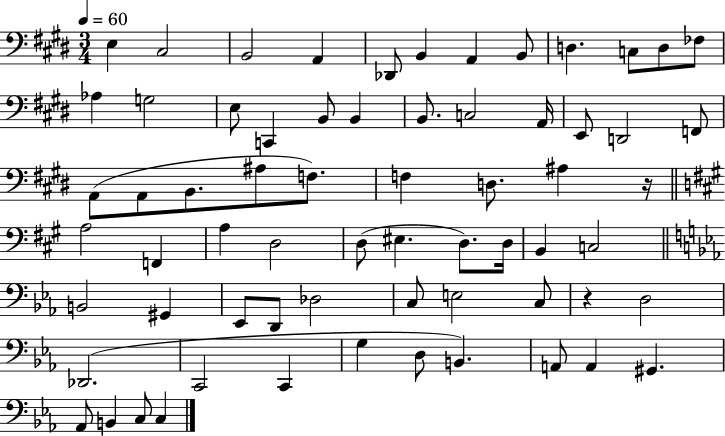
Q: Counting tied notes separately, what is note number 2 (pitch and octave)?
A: C#3